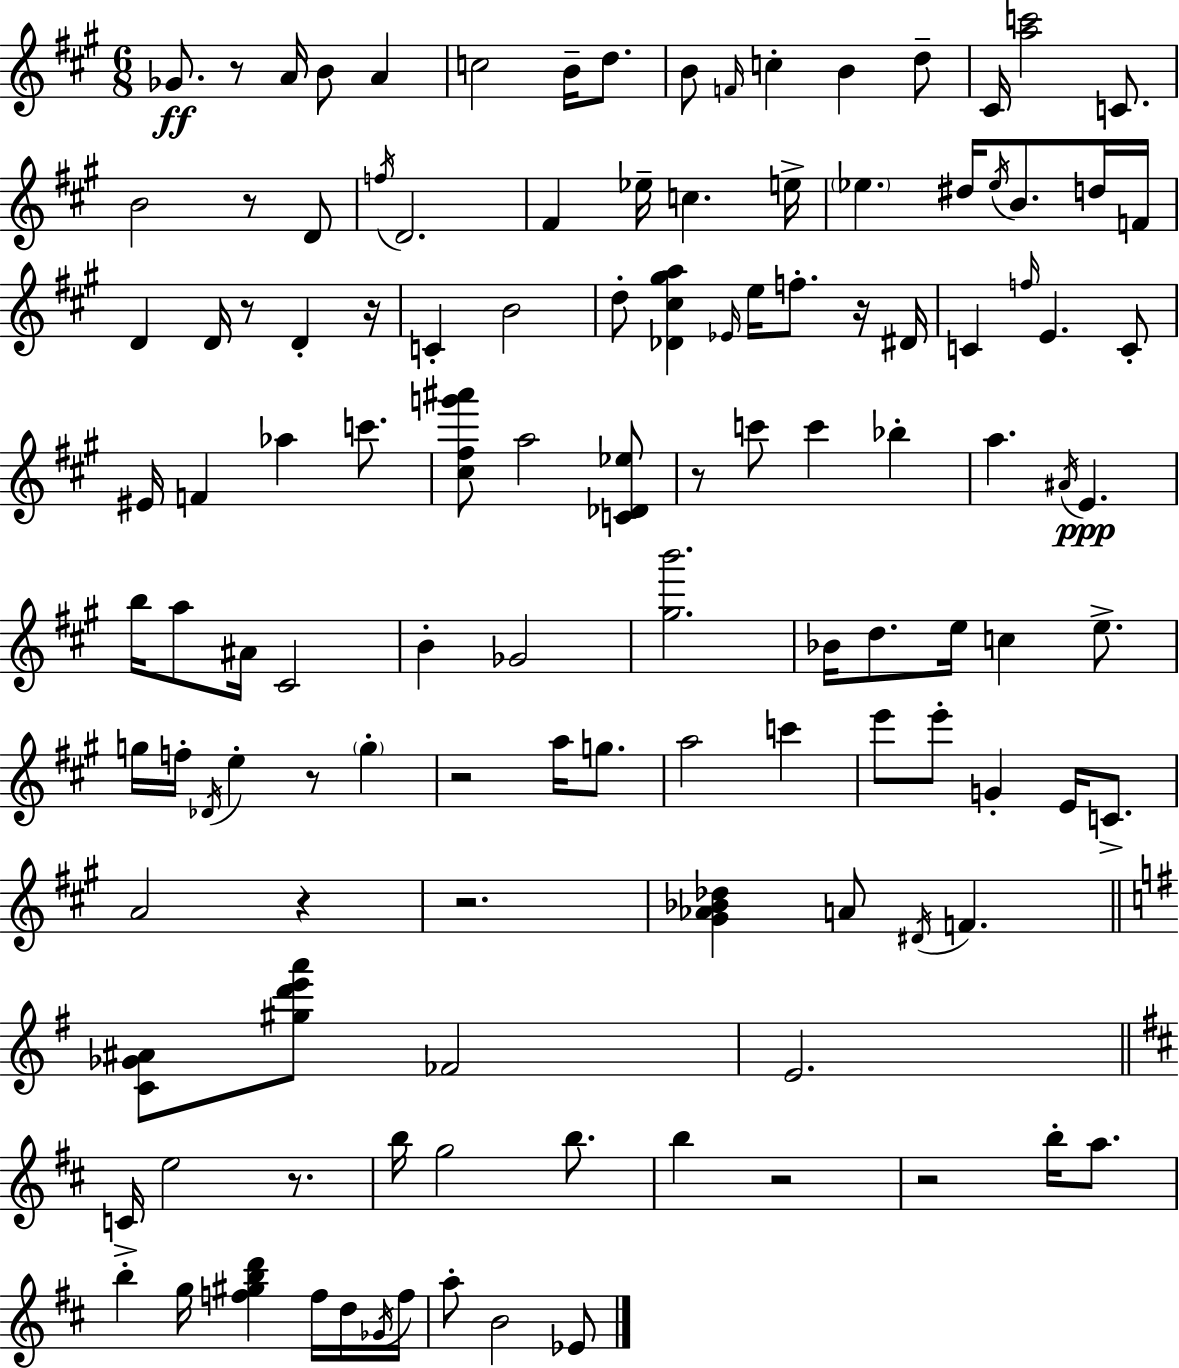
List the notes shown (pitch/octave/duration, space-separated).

Gb4/e. R/e A4/s B4/e A4/q C5/h B4/s D5/e. B4/e {F4/s} C5/q B4/q D5/e C#4/s [A5,C6]/h C4/e. B4/h R/e D4/e {F5/s} D4/h. F#4/q Eb5/s C5/q. E5/s Eb5/q. D#5/s {Eb5/s} B4/e. D5/s F4/s D4/q D4/s R/e D4/q R/s C4/q B4/h D5/e [Db4,C#5,G#5,A5]/q {Eb4/s} E5/s F5/e. R/s D#4/s C4/q {F5/s} E4/q. C4/e E#4/s F4/q Ab5/q C6/e. [C#5,F#5,G6,A#6]/e A5/h [C4,Db4,Eb5]/e R/e C6/e C6/q Bb5/q A5/q. {A#4/s} E4/q. B5/s A5/e A#4/s C#4/h B4/q Gb4/h [G#5,B6]/h. Bb4/s D5/e. E5/s C5/q E5/e. G5/s F5/s {Db4/s} E5/q R/e G5/q R/h A5/s G5/e. A5/h C6/q E6/e E6/e G4/q E4/s C4/e. A4/h R/q R/h. [G#4,Ab4,Bb4,Db5]/q A4/e {D#4/s} F4/q. [C4,Gb4,A#4]/e [G#5,D6,E6,A6]/e Fb4/h E4/h. C4/s E5/h R/e. B5/s G5/h B5/e. B5/q R/h R/h B5/s A5/e. B5/q G5/s [F5,G#5,B5,D6]/q F5/s D5/s {Gb4/s} F5/s A5/e B4/h Eb4/e